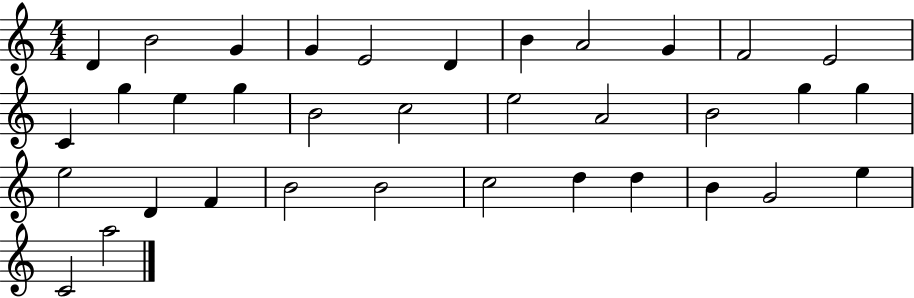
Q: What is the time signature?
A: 4/4